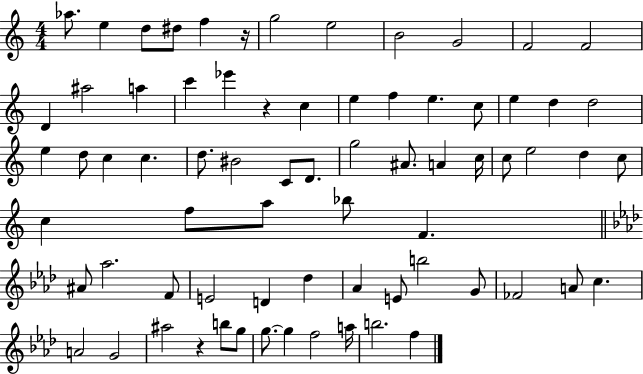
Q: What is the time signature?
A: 4/4